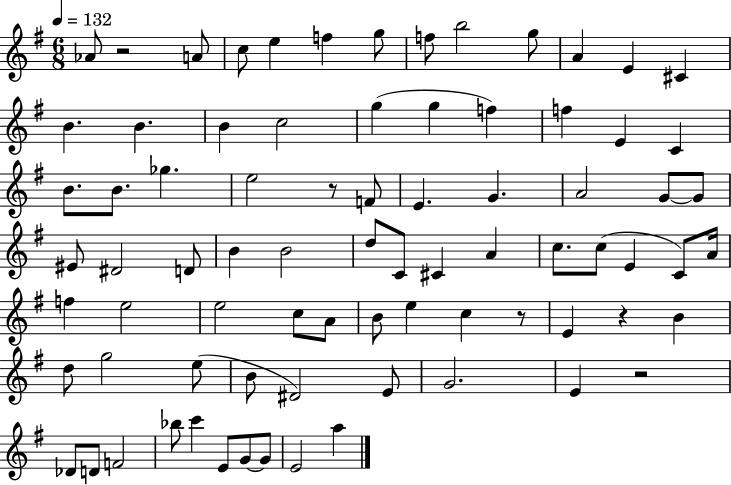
{
  \clef treble
  \numericTimeSignature
  \time 6/8
  \key g \major
  \tempo 4 = 132
  aes'8 r2 a'8 | c''8 e''4 f''4 g''8 | f''8 b''2 g''8 | a'4 e'4 cis'4 | \break b'4. b'4. | b'4 c''2 | g''4( g''4 f''4) | f''4 e'4 c'4 | \break b'8. b'8. ges''4. | e''2 r8 f'8 | e'4. g'4. | a'2 g'8~ g'8 | \break eis'8 dis'2 d'8 | b'4 b'2 | d''8 c'8 cis'4 a'4 | c''8. c''8( e'4 c'8) a'16 | \break f''4 e''2 | e''2 c''8 a'8 | b'8 e''4 c''4 r8 | e'4 r4 b'4 | \break d''8 g''2 e''8( | b'8 dis'2) e'8 | g'2. | e'4 r2 | \break des'8 d'8 f'2 | bes''8 c'''4 e'8 g'8~ g'8 | e'2 a''4 | \bar "|."
}